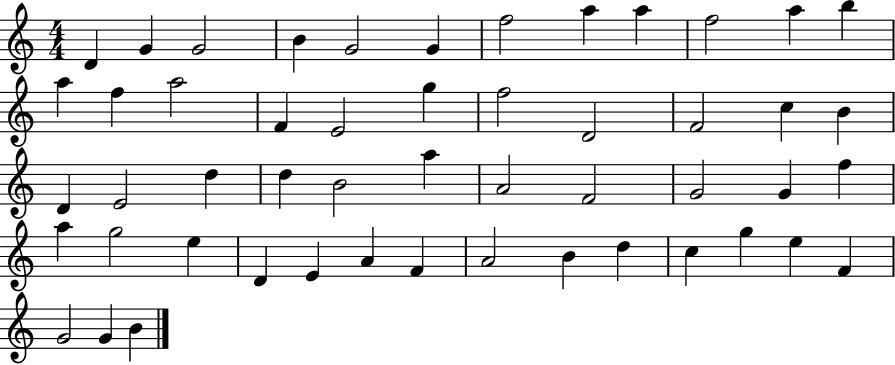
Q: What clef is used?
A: treble